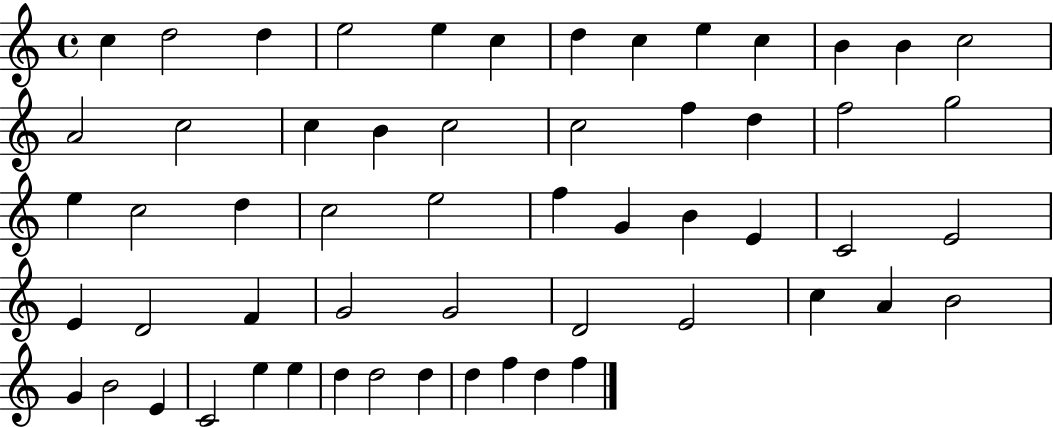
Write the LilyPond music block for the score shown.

{
  \clef treble
  \time 4/4
  \defaultTimeSignature
  \key c \major
  c''4 d''2 d''4 | e''2 e''4 c''4 | d''4 c''4 e''4 c''4 | b'4 b'4 c''2 | \break a'2 c''2 | c''4 b'4 c''2 | c''2 f''4 d''4 | f''2 g''2 | \break e''4 c''2 d''4 | c''2 e''2 | f''4 g'4 b'4 e'4 | c'2 e'2 | \break e'4 d'2 f'4 | g'2 g'2 | d'2 e'2 | c''4 a'4 b'2 | \break g'4 b'2 e'4 | c'2 e''4 e''4 | d''4 d''2 d''4 | d''4 f''4 d''4 f''4 | \break \bar "|."
}